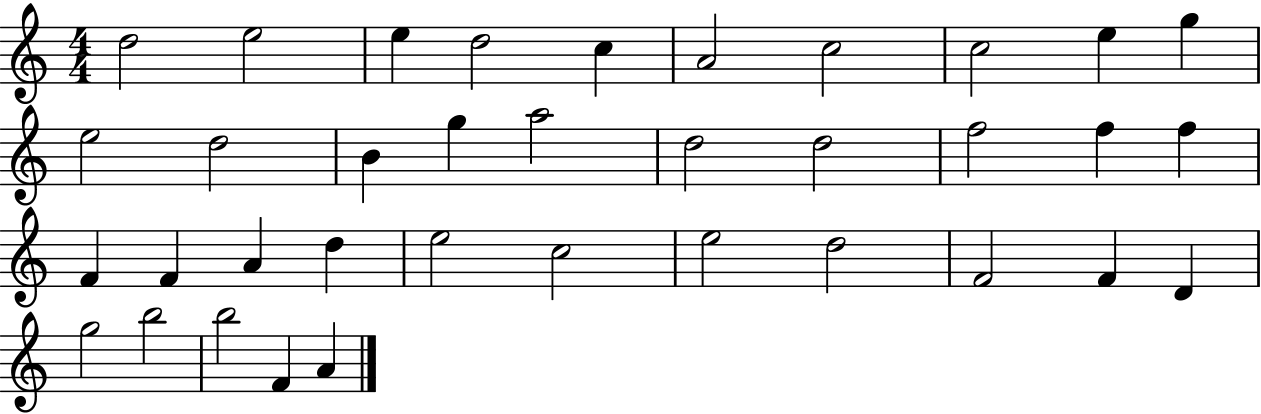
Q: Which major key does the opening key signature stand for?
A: C major